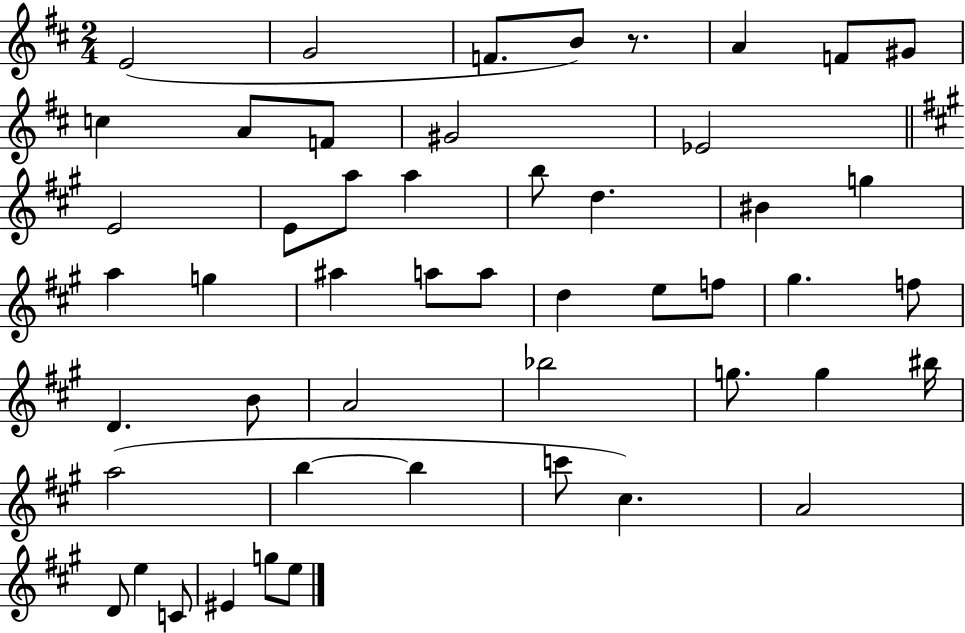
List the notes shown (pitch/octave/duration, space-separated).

E4/h G4/h F4/e. B4/e R/e. A4/q F4/e G#4/e C5/q A4/e F4/e G#4/h Eb4/h E4/h E4/e A5/e A5/q B5/e D5/q. B#4/q G5/q A5/q G5/q A#5/q A5/e A5/e D5/q E5/e F5/e G#5/q. F5/e D4/q. B4/e A4/h Bb5/h G5/e. G5/q B#5/s A5/h B5/q B5/q C6/e C#5/q. A4/h D4/e E5/q C4/e E#4/q G5/e E5/e